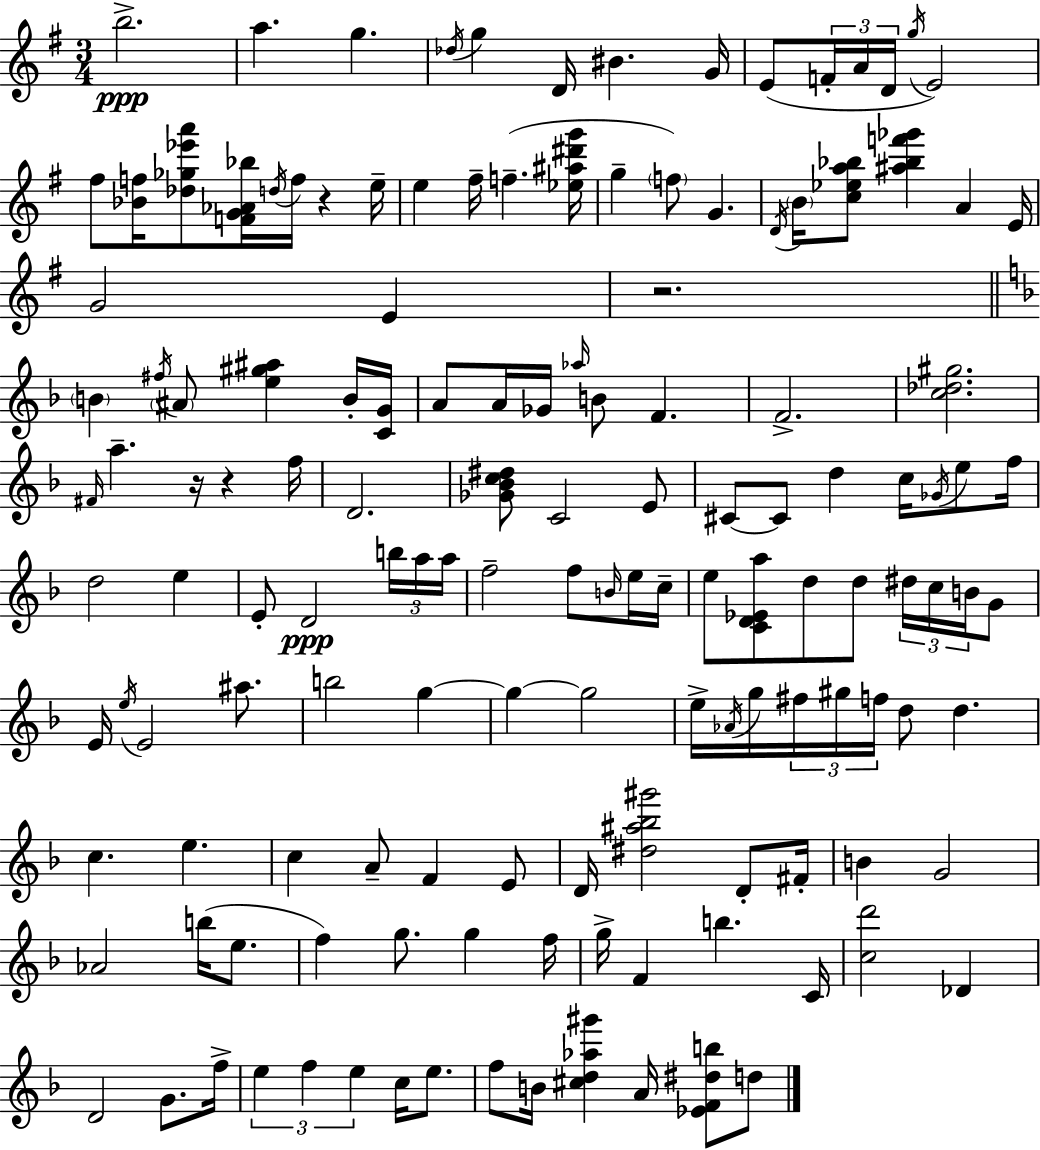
X:1
T:
M:3/4
L:1/8
K:Em
!ppp!!accent!b6 | a3 g3 | {/_d/2} g2 =D/2 ^B3 G/2 | (E (3.=F/2 A/2 D/2 {/g/2} E4) |
f [_B=f]/2 [_d_g_e'a'] [=F=G_A_b]/2 {/=d/2} =f/2 z2 !tenuto!=e/2 | e2 !tenuto!f/2 (!tenuto!=f3 [_e^a^d'g']/2 | !tenuto!g2 =f) G3 | {/D/2} B/2 [c_ea_b] [^a_b=f'_g']2 =A2 =E/2 |
G4 E2 | z6 ||
K:F
=B2 {/^f/2} ^A [e^g^a]2 .=B/2 [C=G]/2 | A A/2 _G/2 {_a/2} =B F3 | !accent!F6 | [c_d^g]6 |
{^F/2} !tenuto!a3 z/2 z2 =f/2 | D6 | [_GBc^d] C4 E | ^C- ^C d2 =c/2 {/_G/2} e f/2 |
d4 e2 | .E !ppp!D4 (3=b/2 a/2 a/2 | !tenuto!f4 f {=B/2} e/2 !tenuto!c/2 | e [CD_Ea] d d (3^d/2 c/2 =B/2 G |
E/2 {/e/2} E4 ^a3/2 | =b4 g2- | g2- g4 | !accent!e/2 {/_A/2} g/2 (3^f/2 ^g/2 =f/2 d d3 |
c3 e3 | c2 !tenuto!A F2 E | D/2 [^d^ab^g']4 .=D .^F/2 | =B2 G4 |
_A4 (=b/2 e3/2 | f2) g3/2 g2 f/2 | !accent!g/2 F2 =b3 C/2 | [cd']4 _D2 |
D4 G3/2 !accent!f/2 | (3e2 f2 e2 c/2 e3/2 | f =B/2 [^cd_a^g']2 =A/2 [_EF^d=b] =d |]